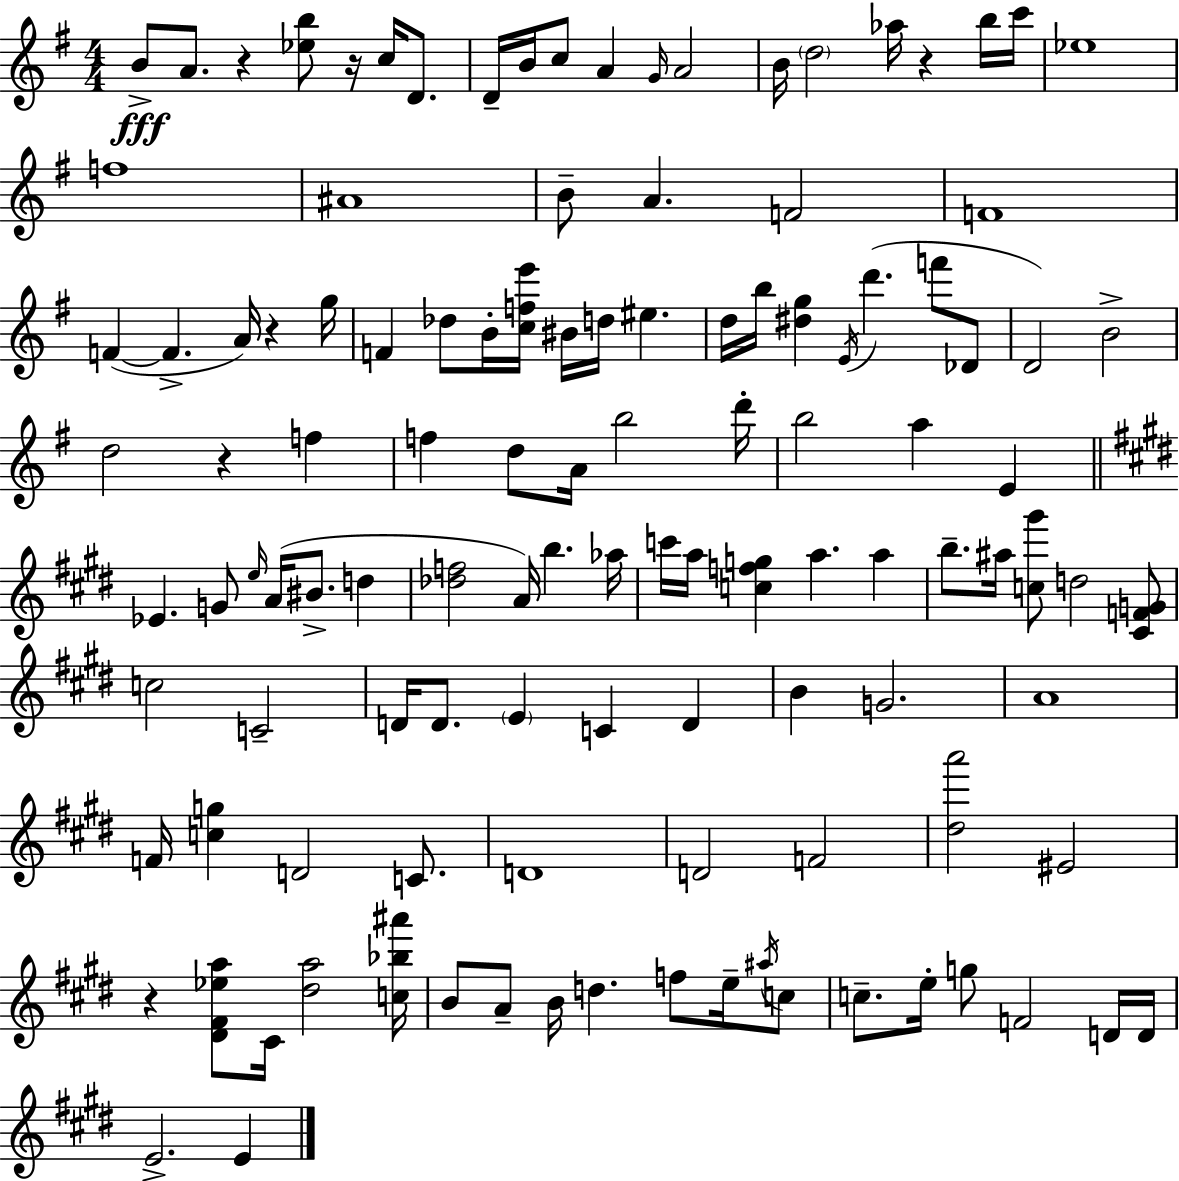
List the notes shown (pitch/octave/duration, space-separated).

B4/e A4/e. R/q [Eb5,B5]/e R/s C5/s D4/e. D4/s B4/s C5/e A4/q {G4/s} A4/h B4/s D5/h Ab5/s R/q B5/s C6/s Eb5/w F5/w A#4/w B4/e A4/q. F4/h F4/w F4/q F4/q. A4/s R/q G5/s F4/q Db5/e B4/s [C5,F5,E6]/s B#4/s D5/s E#5/q. D5/s B5/s [D#5,G5]/q {E4/s} D6/q. F6/e Db4/e D4/h B4/h D5/h R/q F5/q F5/q D5/e A4/s B5/h D6/s B5/h A5/q E4/q Eb4/q. G4/e {E5/s} A4/s B#4/e. D5/q [Db5,F5]/h A4/s B5/q. Ab5/s C6/s A5/s [C5,F5,G5]/q A5/q. A5/q B5/e. A#5/s [C5,G#6]/e D5/h [C#4,F4,G4]/e C5/h C4/h D4/s D4/e. E4/q C4/q D4/q B4/q G4/h. A4/w F4/s [C5,G5]/q D4/h C4/e. D4/w D4/h F4/h [D#5,A6]/h E#4/h R/q [D#4,F#4,Eb5,A5]/e C#4/s [D#5,A5]/h [C5,Bb5,A#6]/s B4/e A4/e B4/s D5/q. F5/e E5/s {A#5/s} C5/e C5/e. E5/s G5/e F4/h D4/s D4/s E4/h. E4/q